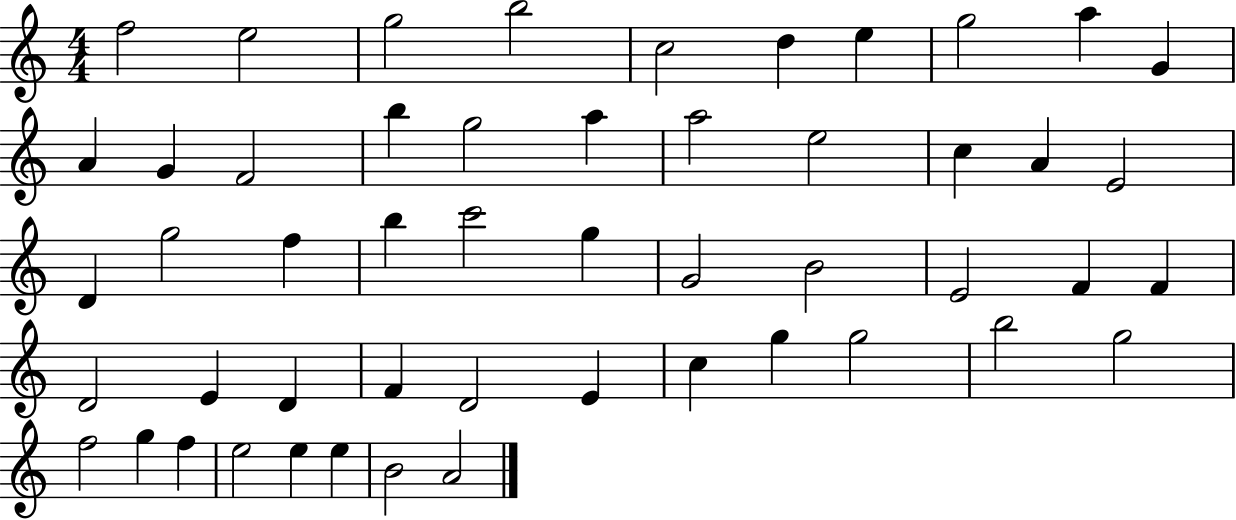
X:1
T:
M:4/4
L:1/8
K:C
f4 e4 | g4 b4 | c4 d2 e2 | g4 a2 G2 |
A2 G2 F4 | b2 g4 a2 | a4 e4 | c2 A2 E4 |
D2 g4 f2 | b2 c'4 g2 | G4 B4 | E4 F2 F2 |
D4 E2 D2 | F2 D4 E2 | c2 g2 g4 | b4 g4 |
f4 g2 f2 | e4 e2 e2 | B4 A4 |]